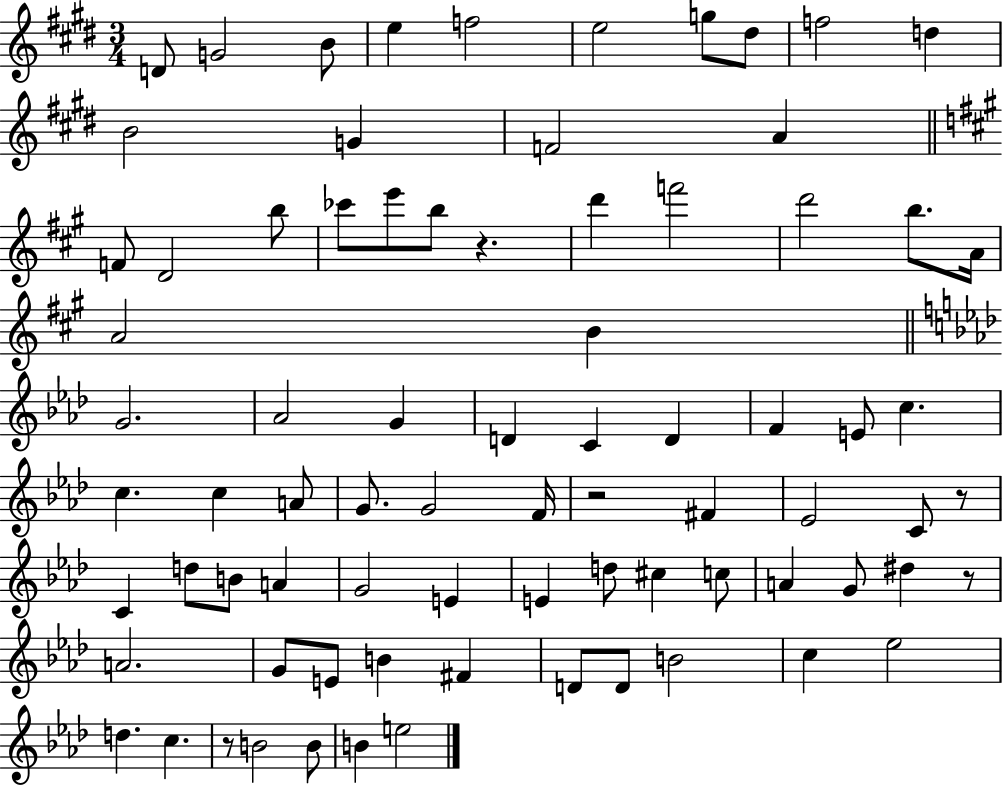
{
  \clef treble
  \numericTimeSignature
  \time 3/4
  \key e \major
  d'8 g'2 b'8 | e''4 f''2 | e''2 g''8 dis''8 | f''2 d''4 | \break b'2 g'4 | f'2 a'4 | \bar "||" \break \key a \major f'8 d'2 b''8 | ces'''8 e'''8 b''8 r4. | d'''4 f'''2 | d'''2 b''8. a'16 | \break a'2 b'4 | \bar "||" \break \key aes \major g'2. | aes'2 g'4 | d'4 c'4 d'4 | f'4 e'8 c''4. | \break c''4. c''4 a'8 | g'8. g'2 f'16 | r2 fis'4 | ees'2 c'8 r8 | \break c'4 d''8 b'8 a'4 | g'2 e'4 | e'4 d''8 cis''4 c''8 | a'4 g'8 dis''4 r8 | \break a'2. | g'8 e'8 b'4 fis'4 | d'8 d'8 b'2 | c''4 ees''2 | \break d''4. c''4. | r8 b'2 b'8 | b'4 e''2 | \bar "|."
}